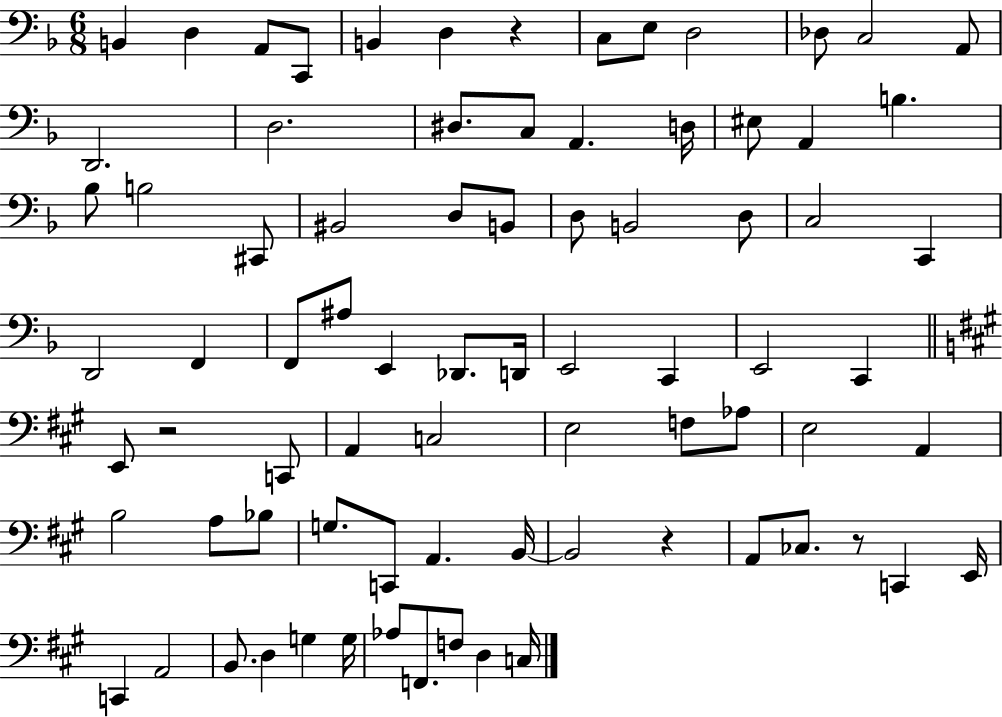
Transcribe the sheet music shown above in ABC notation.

X:1
T:
M:6/8
L:1/8
K:F clef=bass
=B,,2 D,2 A,, C,, | =B,,2 D,2 z2 | C, E, D,4 | _D, C,4 A,, |
D,,6 | D,6 | ^D,3/2 C, A,,3 =D,/2 | ^E, A,,2 =B,3 |
B, =B,4 ^C,, | ^B,,4 D, =B,, | D, =B,,4 D, | C,4 C,,2 |
D,,4 F,,2 | F,, ^A, E,,2 _D,,3/2 =D,,/2 | E,,4 C,,2 | E,,4 C,,2 ||
K:A clef=bass
E,, z4 =C,, | A,,2 =C,4 | E,4 =F, _A, | E,4 A,,2 |
B,4 A, _B, | =G,3/2 =C,, A,,3 B,,/2- | B,,4 z2 | A,, _C,3/2 z =C,,2 E,,/2 |
=C,,2 A,,4 | B,,3/2 D,2 =G,2 =G,/2 | _A, =F,,3/2 =F, D,2 =C,/2 |]